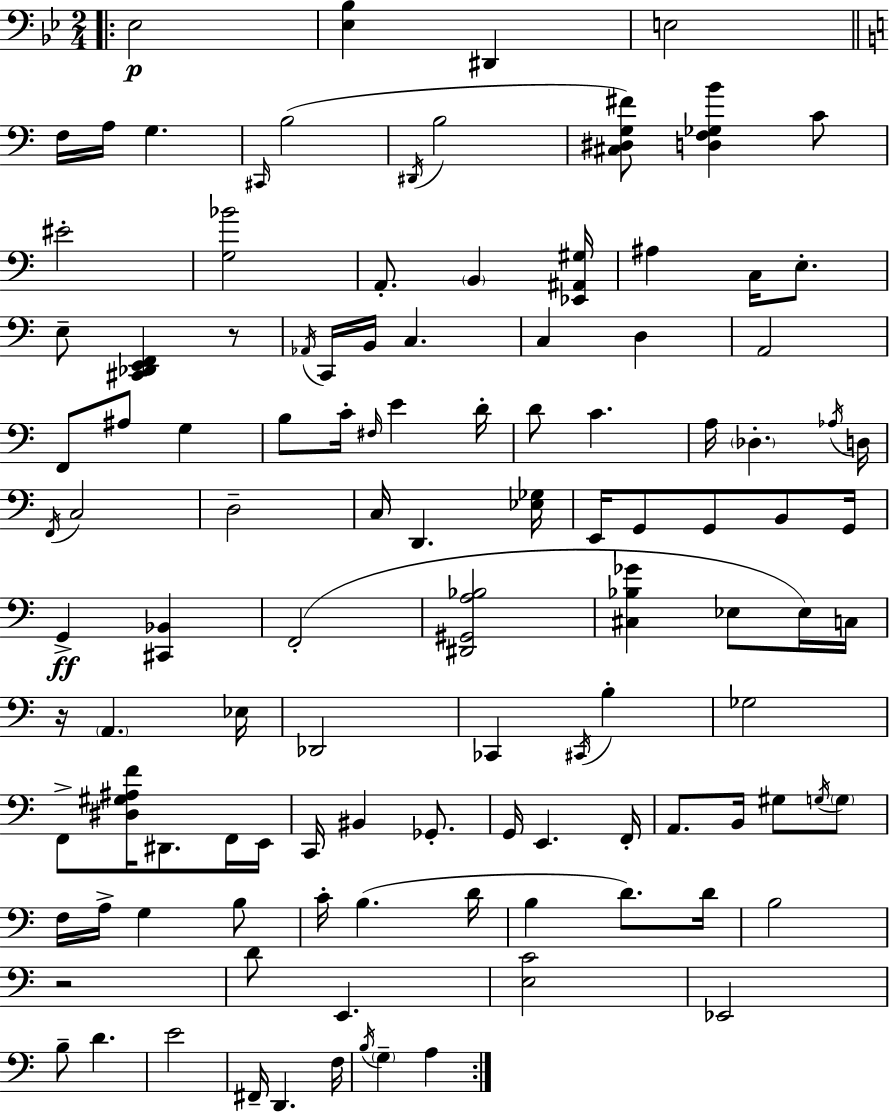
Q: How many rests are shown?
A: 3